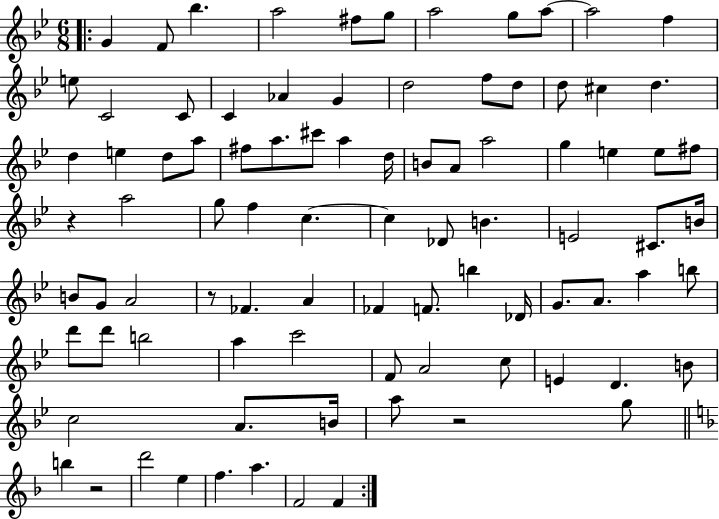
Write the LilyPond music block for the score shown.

{
  \clef treble
  \numericTimeSignature
  \time 6/8
  \key bes \major
  \repeat volta 2 { \bar ".|:" g'4 f'8 bes''4. | a''2 fis''8 g''8 | a''2 g''8 a''8~ | a''2 f''4 | \break e''8 c'2 c'8 | c'4 aes'4 g'4 | d''2 f''8 d''8 | d''8 cis''4 d''4. | \break d''4 e''4 d''8 a''8 | fis''8 a''8. cis'''8 a''4 d''16 | b'8 a'8 a''2 | g''4 e''4 e''8 fis''8 | \break r4 a''2 | g''8 f''4 c''4.~ | c''4 des'8 b'4. | e'2 cis'8. b'16 | \break b'8 g'8 a'2 | r8 fes'4. a'4 | fes'4 f'8. b''4 des'16 | g'8. a'8. a''4 b''8 | \break d'''8 d'''8 b''2 | a''4 c'''2 | f'8 a'2 c''8 | e'4 d'4. b'8 | \break c''2 a'8. b'16 | a''8 r2 g''8 | \bar "||" \break \key f \major b''4 r2 | d'''2 e''4 | f''4. a''4. | f'2 f'4 | \break }
}